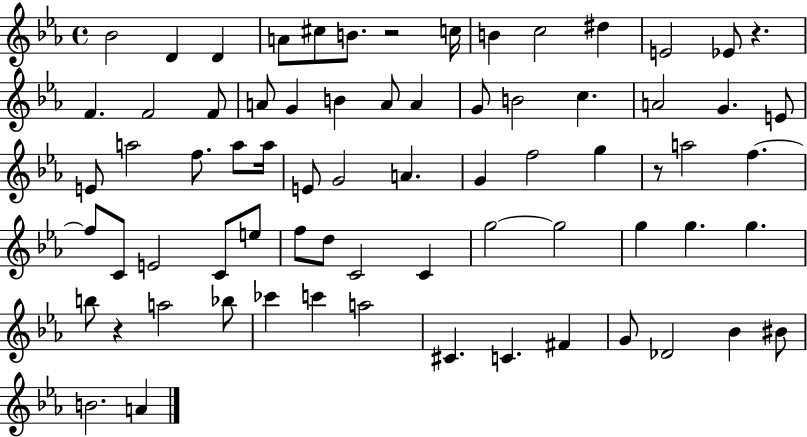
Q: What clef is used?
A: treble